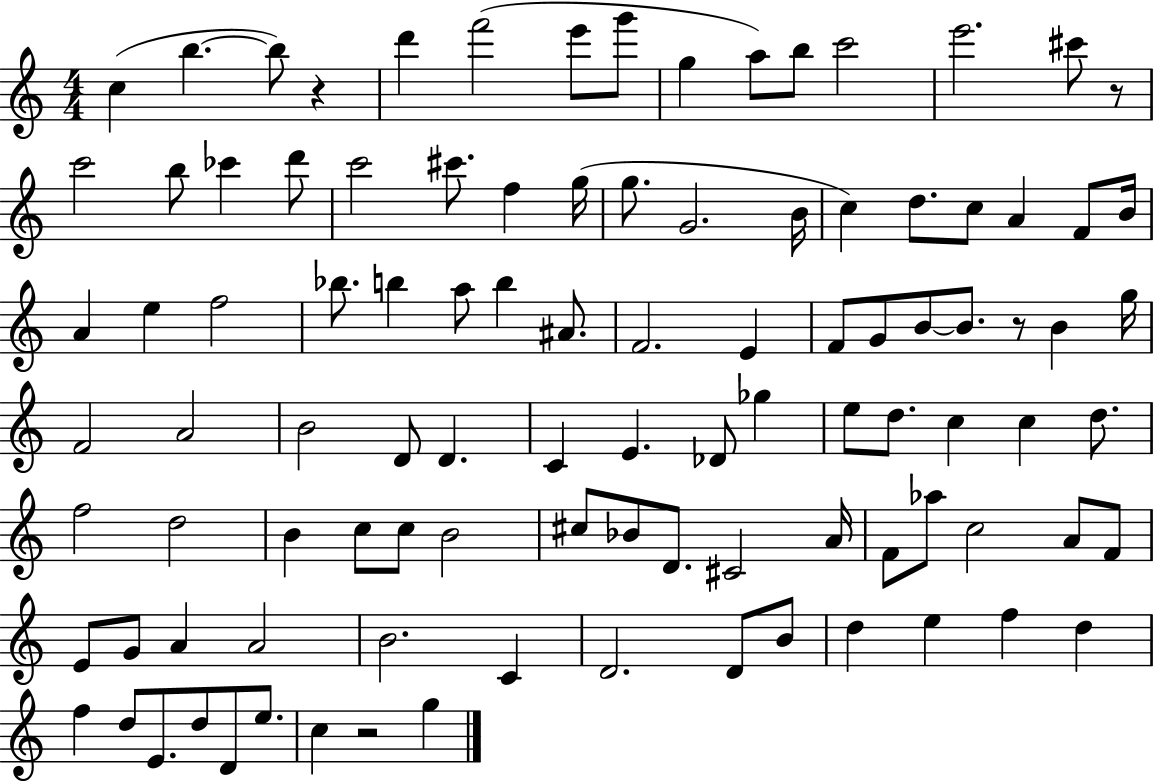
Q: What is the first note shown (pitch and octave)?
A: C5